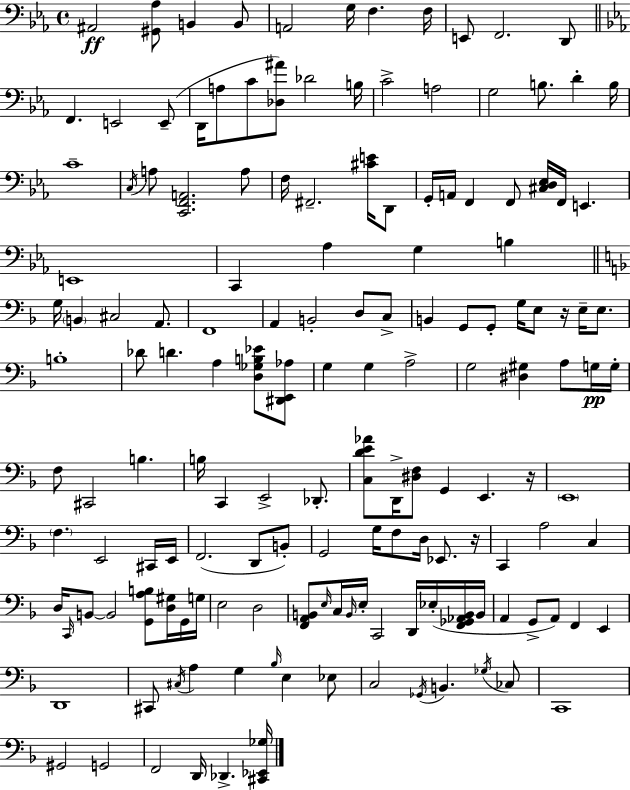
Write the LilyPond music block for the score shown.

{
  \clef bass
  \time 4/4
  \defaultTimeSignature
  \key ees \major
  ais,2\ff <gis, aes>8 b,4 b,8 | a,2 g16 f4. f16 | e,8 f,2. d,8 | \bar "||" \break \key c \minor f,4. e,2 e,8--( | d,16 a8 c'8 <des ais'>8) des'2 b16 | c'2-> a2 | g2 b8. d'4-. b16 | \break c'1-- | \acciaccatura { c16 } a8 <c, f, a,>2. a8 | f16 fis,2.-- <cis' e'>16 d,8 | g,16-. a,16 f,4 f,8 <cis d ees>16 f,16 e,4. | \break e,1 | c,4 aes4 g4 b4 | \bar "||" \break \key f \major g16 \parenthesize b,4 cis2 a,8. | f,1 | a,4 b,2-. d8 c8-> | b,4 g,8 g,8-. g16 e8 r16 e16-- e8. | \break b1-. | des'8 d'4. a4 <d ges b ees'>8 <dis, e, aes>8 | g4 g4 a2-> | g2 <dis gis>4 a8 g16\pp g16-. | \break f8 cis,2 b4. | b16 c,4 e,2-> des,8.-. | <c d' e' aes'>8 d,16-> <dis f>8 g,4 e,4. r16 | \parenthesize e,1 | \break \parenthesize f4. e,2 cis,16 e,16 | f,2.( d,8 b,8-.) | g,2 g16 f8 d16 ees,8. r16 | c,4 a2 c4 | \break d16 \grace { c,16 } b,8~ b,2 <g, a b>8 <d gis>16 g,16 g16 | e2 d2 | <f, a, b,>8 \grace { e16 } c16 \grace { b,16 } e16-. c,2 d,16 ees16-.( <f, ges, aes, b,>16 b,16 | a,4 g,8-> a,8) f,4 e,4 | \break d,1 | cis,8 \acciaccatura { cis16 } a4 g4 \grace { bes16 } e4 ees8 | c2 \acciaccatura { ges,16 } b,4. \acciaccatura { ges16 } ces8 | c,1 | \break gis,2 g,2 | f,2 d,16 des,4.-> <cis, ees, ges>16 | \bar "|."
}